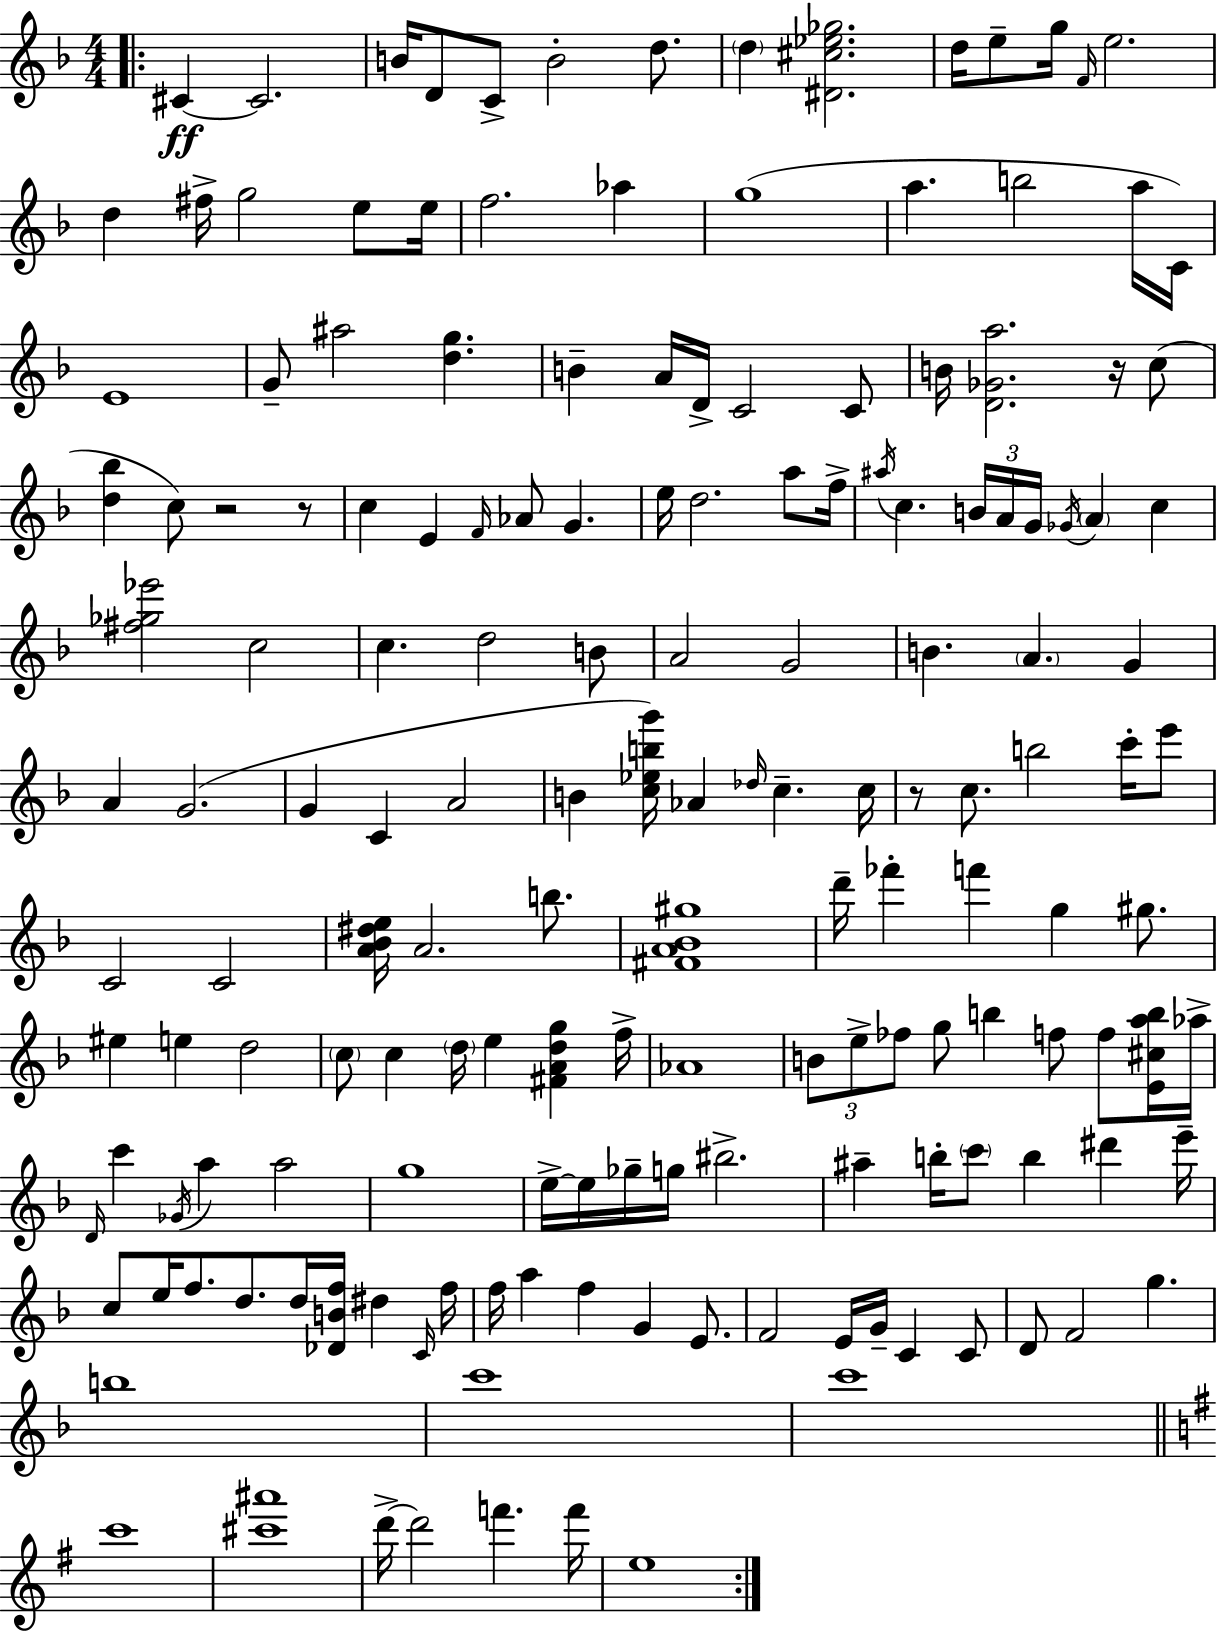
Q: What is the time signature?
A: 4/4